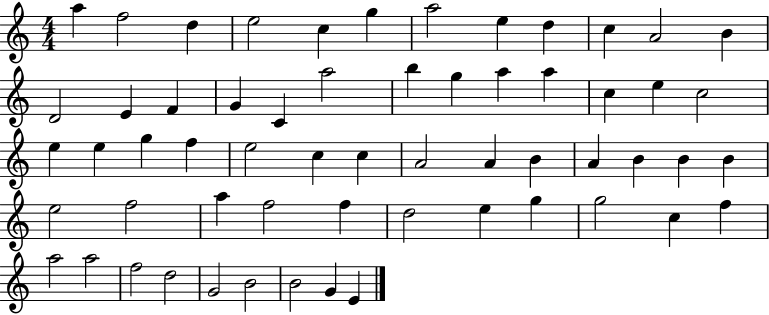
X:1
T:
M:4/4
L:1/8
K:C
a2 f4 d2 | e4 c2 g2 | a4 e2 d2 | c2 A4 B2 |
D4 E2 F2 | G2 C2 a4 | b2 g2 a2 a2 | c2 e2 c4 |
e2 e2 g2 f2 | e4 c2 c2 | A4 A2 B2 | A2 B2 B2 B2 |
e4 f4 | a2 f4 f2 | d4 e2 g2 | g4 c2 f2 |
a4 a4 | f4 d4 | G4 B4 | B4 G2 E2 |]